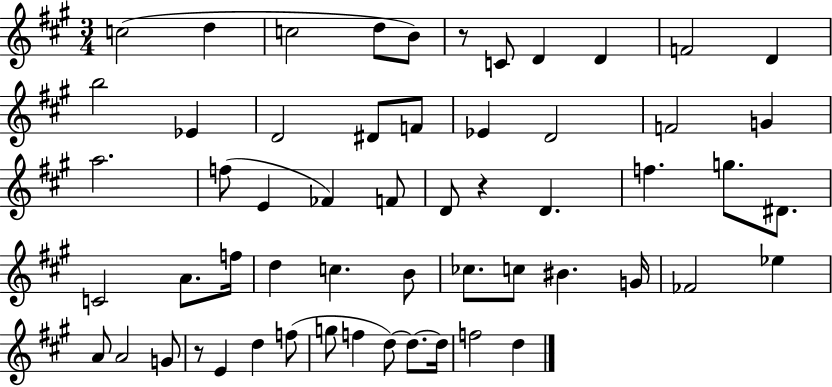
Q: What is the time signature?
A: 3/4